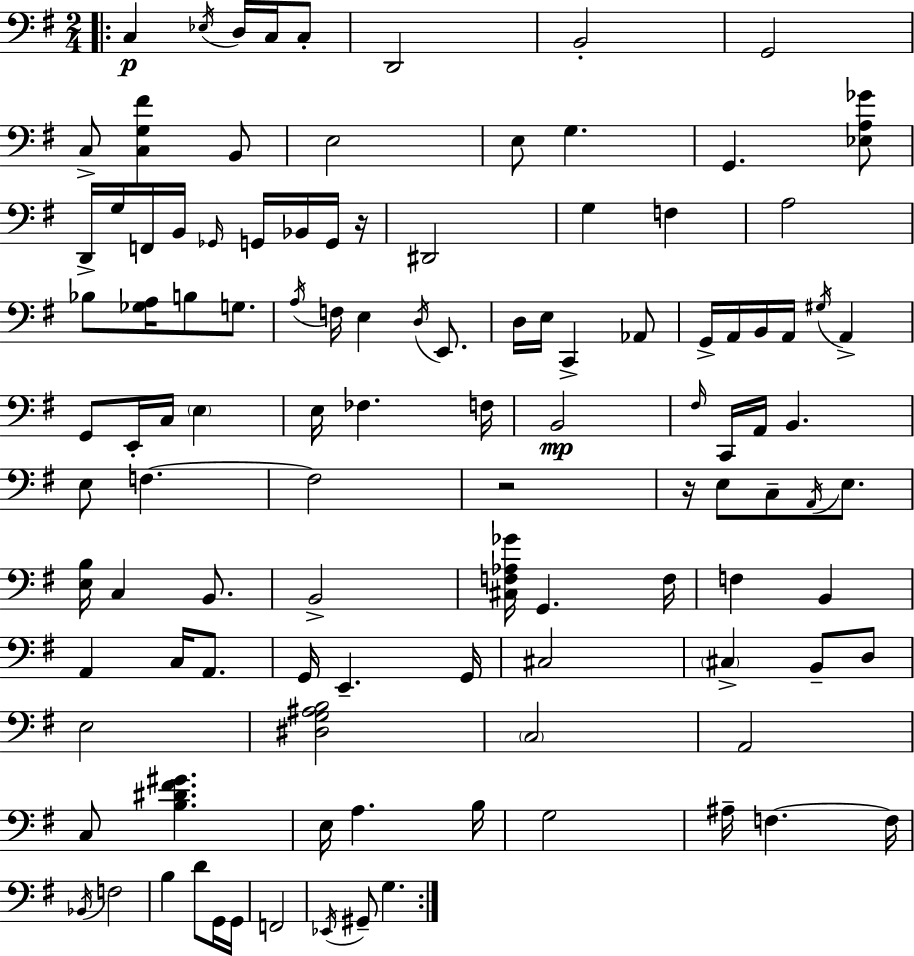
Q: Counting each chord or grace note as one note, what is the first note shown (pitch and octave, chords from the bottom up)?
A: C3